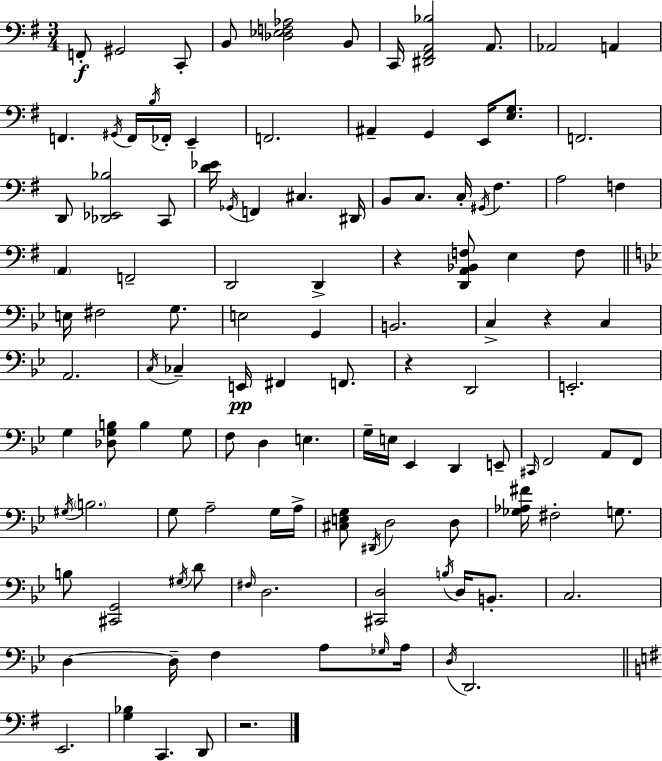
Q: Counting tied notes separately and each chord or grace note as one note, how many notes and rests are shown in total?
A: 117